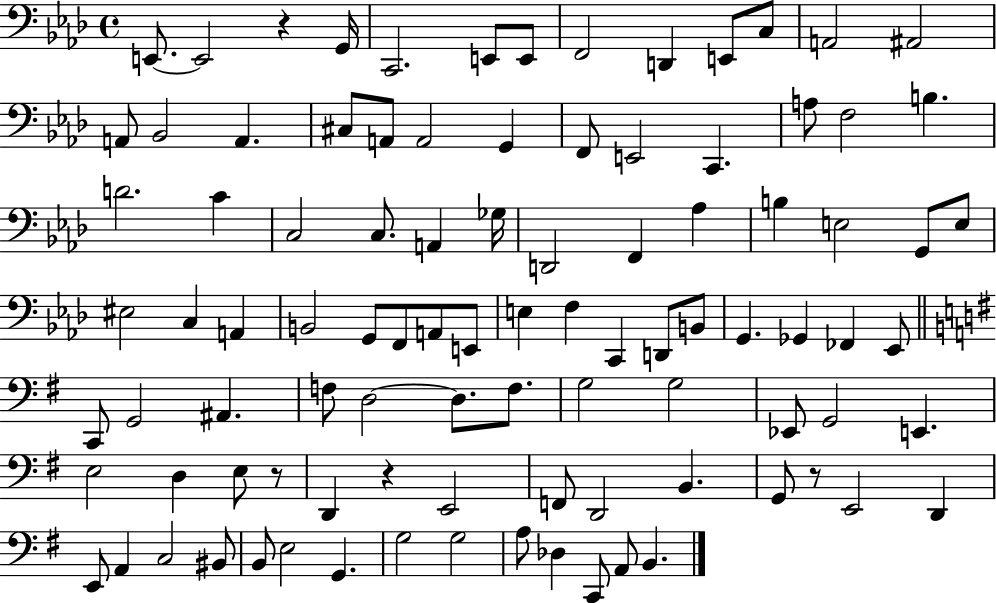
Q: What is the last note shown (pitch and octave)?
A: B2